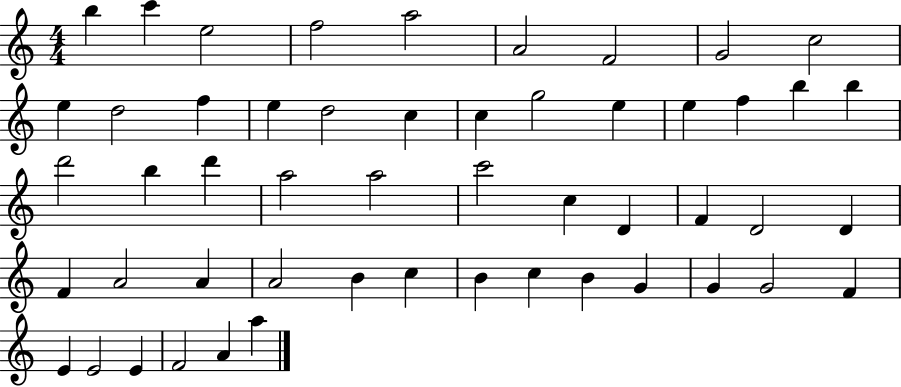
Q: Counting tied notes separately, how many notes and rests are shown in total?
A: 52